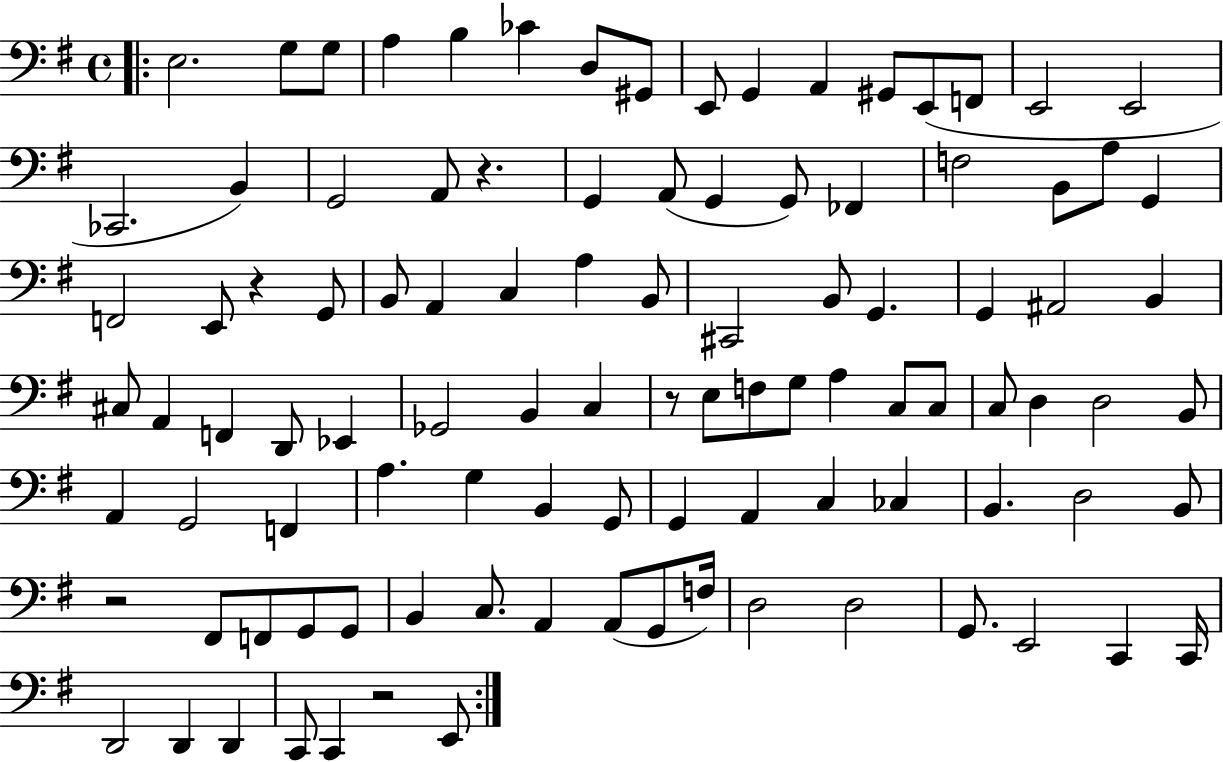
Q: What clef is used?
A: bass